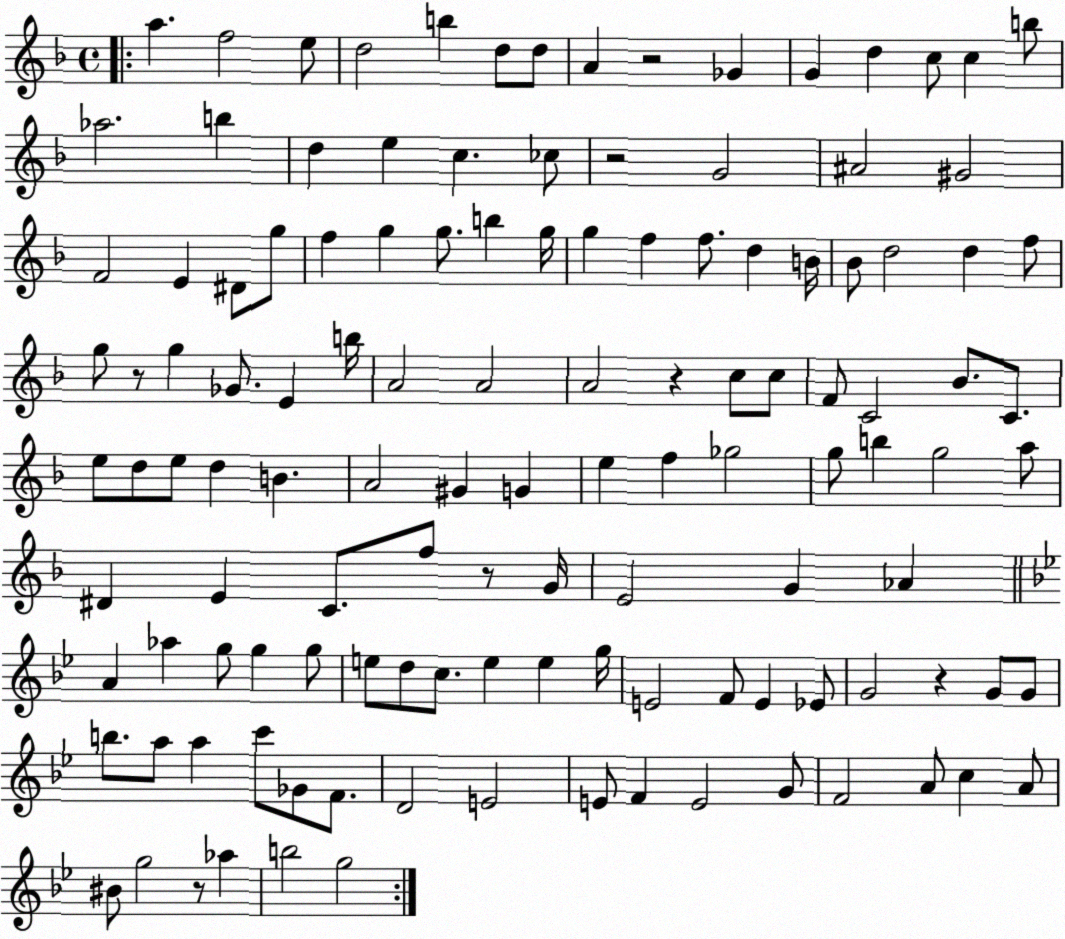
X:1
T:
M:C
L:1/8
K:F
|: a3 f4 e | d4 =b2 d d | A2 z4 _G2 | G2 d2 c c2 =b |
_a6 =b2 | d2 e2 c3 _c | z4 G4 | ^A4 ^G4 |
F4 E2 ^D g | f2 g2 g3/2 =b2 g/2 | g2 f2 f3/2 d2 =B/2 | B d4 d2 f |
g z g2 _G3/2 E2 =b/2 | A4 A4 | A4 z2 c c | F C4 B3/2 C3/2 |
e d e d2 =B3 | A4 ^G2 =G2 | e2 f2 _g4 | g =b2 g4 a |
^D2 E2 C3/2 f z G/2 | E4 G2 _A2 ||
K:Bb
A2 _a2 g g2 g | =e d c3/2 =e2 =e2 g/2 | =E4 F =E2 _E | G4 z2 G G |
=b3/2 a a2 c' _G F3/2 | D4 =E4 | =E F2 =E4 G | F4 A c2 A |
^B g4 z _a2 | =b4 g4 :|